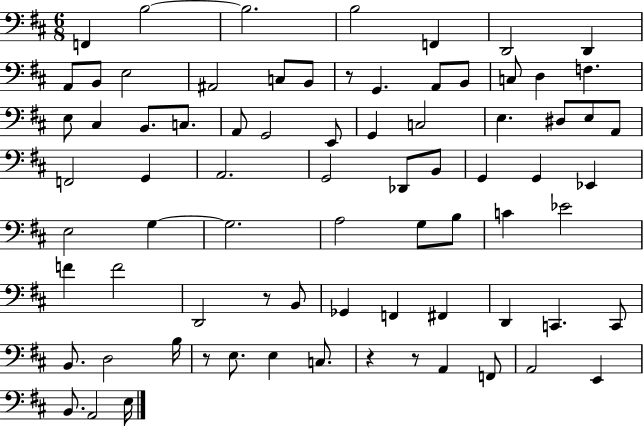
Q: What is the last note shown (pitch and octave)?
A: E3